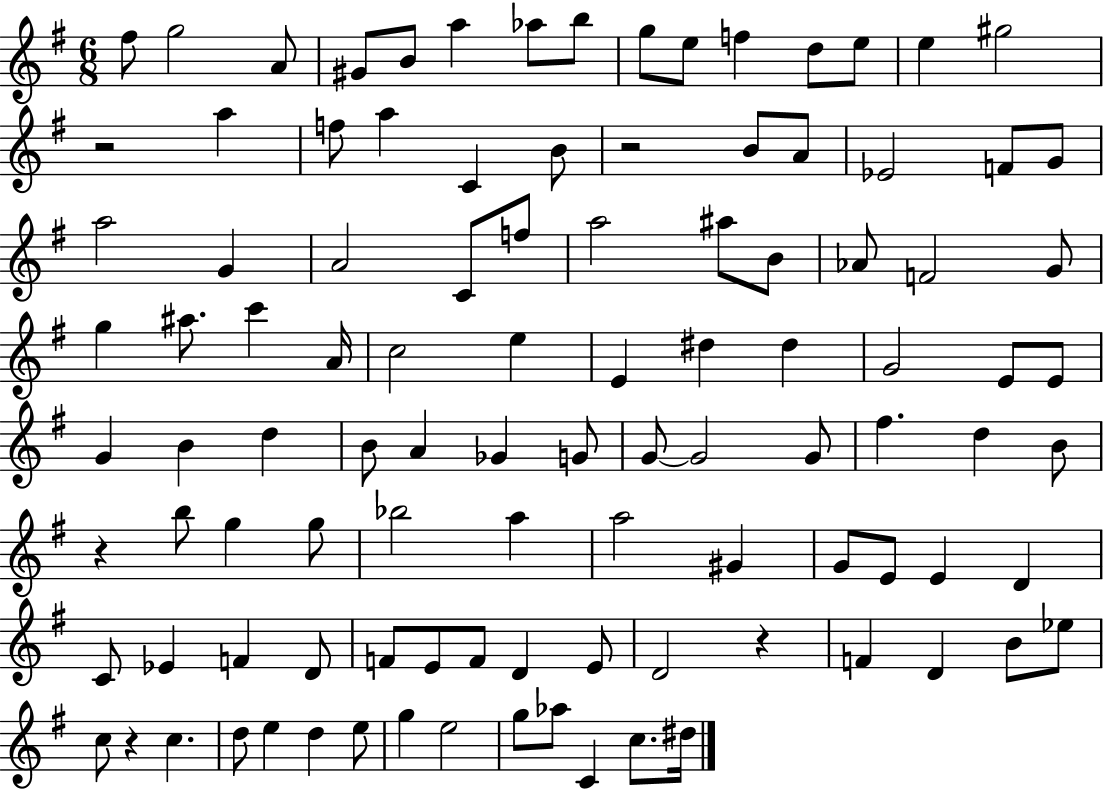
F#5/e G5/h A4/e G#4/e B4/e A5/q Ab5/e B5/e G5/e E5/e F5/q D5/e E5/e E5/q G#5/h R/h A5/q F5/e A5/q C4/q B4/e R/h B4/e A4/e Eb4/h F4/e G4/e A5/h G4/q A4/h C4/e F5/e A5/h A#5/e B4/e Ab4/e F4/h G4/e G5/q A#5/e. C6/q A4/s C5/h E5/q E4/q D#5/q D#5/q G4/h E4/e E4/e G4/q B4/q D5/q B4/e A4/q Gb4/q G4/e G4/e G4/h G4/e F#5/q. D5/q B4/e R/q B5/e G5/q G5/e Bb5/h A5/q A5/h G#4/q G4/e E4/e E4/q D4/q C4/e Eb4/q F4/q D4/e F4/e E4/e F4/e D4/q E4/e D4/h R/q F4/q D4/q B4/e Eb5/e C5/e R/q C5/q. D5/e E5/q D5/q E5/e G5/q E5/h G5/e Ab5/e C4/q C5/e. D#5/s